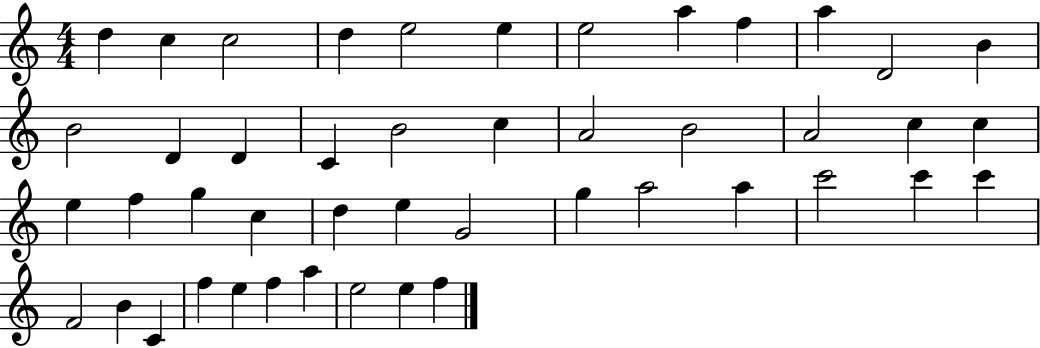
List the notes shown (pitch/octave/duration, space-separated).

D5/q C5/q C5/h D5/q E5/h E5/q E5/h A5/q F5/q A5/q D4/h B4/q B4/h D4/q D4/q C4/q B4/h C5/q A4/h B4/h A4/h C5/q C5/q E5/q F5/q G5/q C5/q D5/q E5/q G4/h G5/q A5/h A5/q C6/h C6/q C6/q F4/h B4/q C4/q F5/q E5/q F5/q A5/q E5/h E5/q F5/q